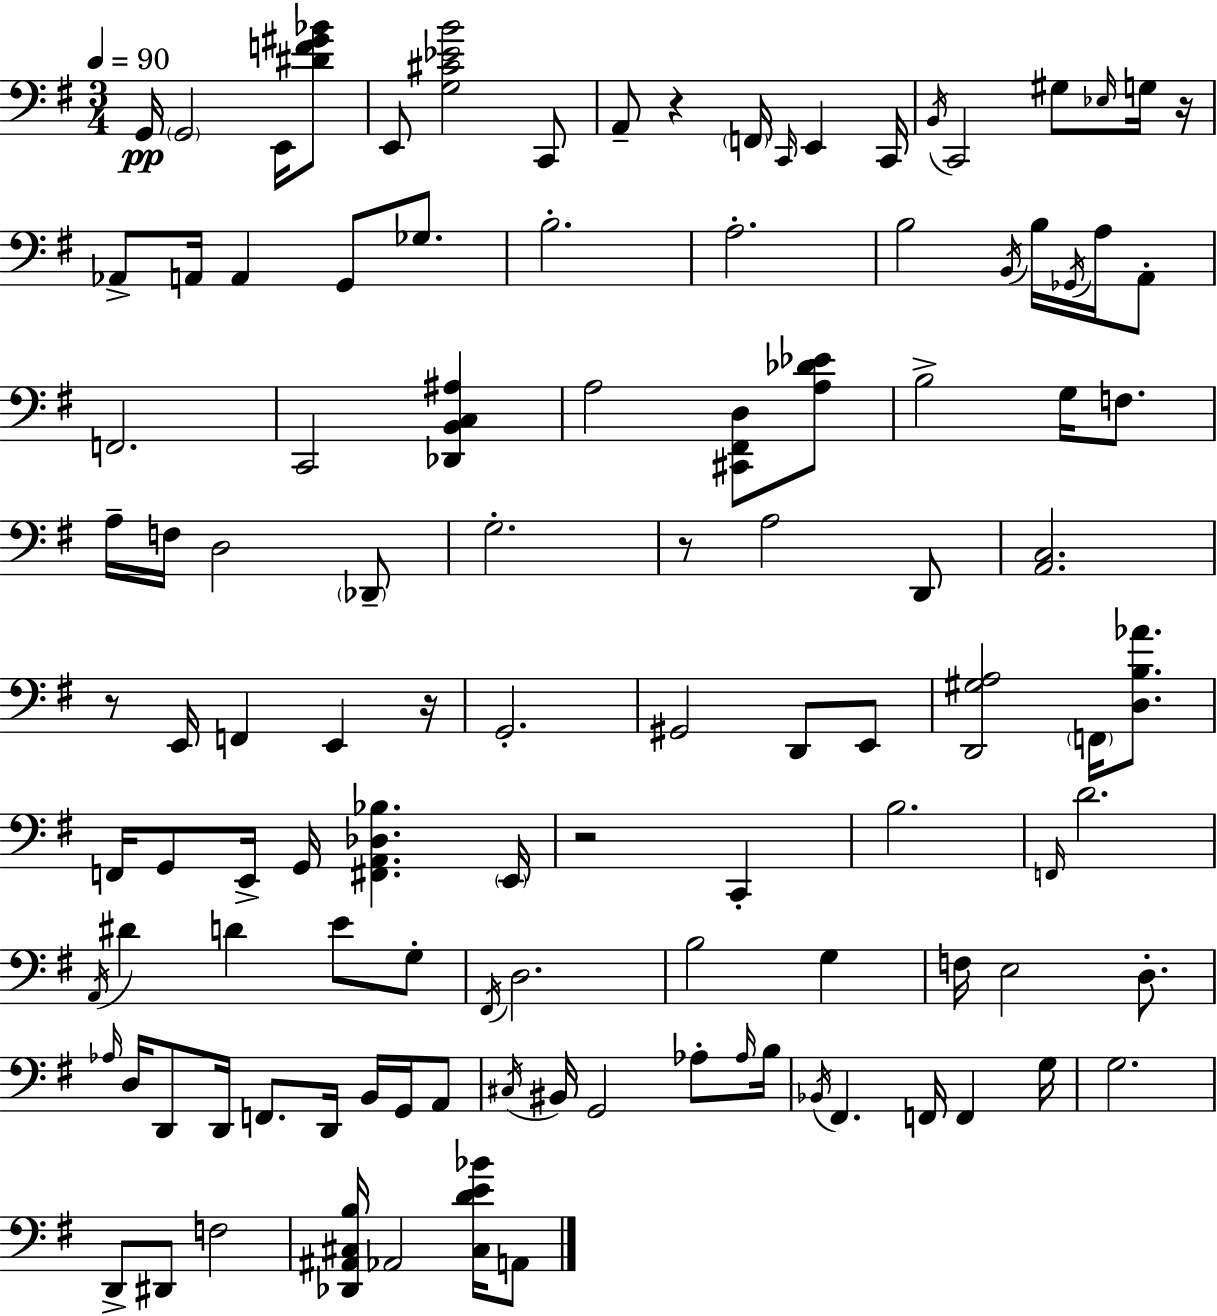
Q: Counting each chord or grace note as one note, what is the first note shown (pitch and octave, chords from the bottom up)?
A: G2